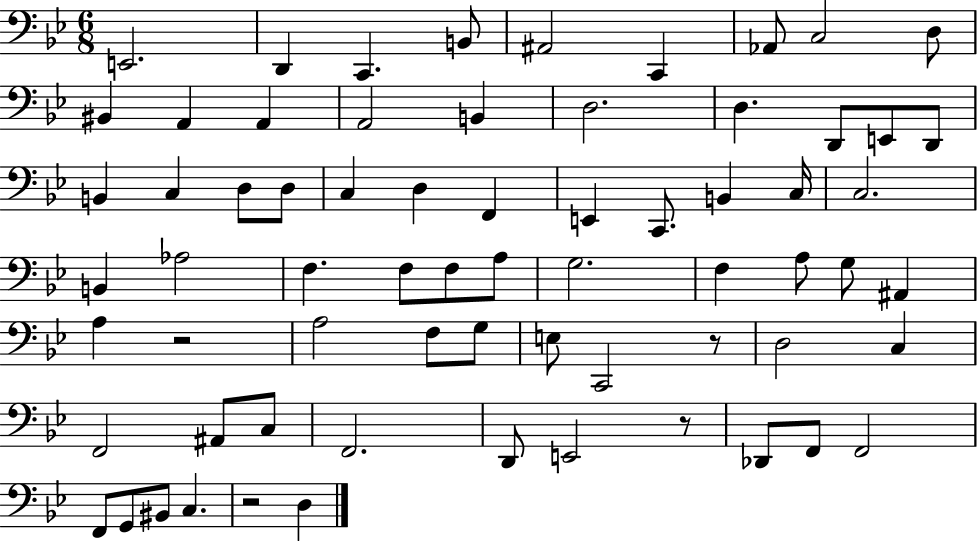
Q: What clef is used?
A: bass